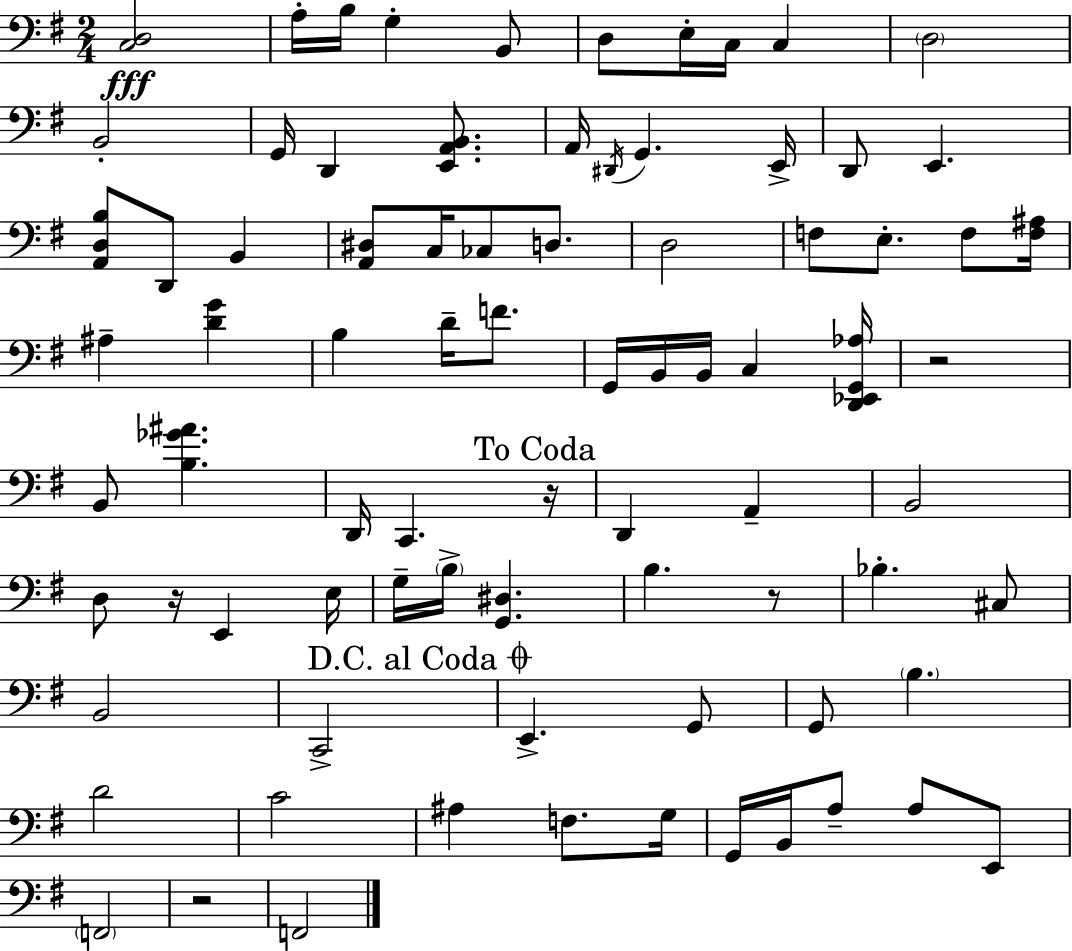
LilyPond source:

{
  \clef bass
  \numericTimeSignature
  \time 2/4
  \key e \minor
  <c d>2\fff | a16-. b16 g4-. b,8 | d8 e16-. c16 c4 | \parenthesize d2 | \break b,2-. | g,16 d,4 <e, a, b,>8. | a,16 \acciaccatura { dis,16 } g,4. e,16-> | d,8 e,4. | \break <a, d b>8 d,8 b,4 | <a, dis>8 c16 ces8 d8. | d2 | f8 e8.-. f8 <f ais>16 | \break ais4-- <d' g'>4 | b4 d'16-- f'8. | g,16 b,16 b,16 c4 <d, ees, g, aes>16 | r2 | \break b,8 <b ges' ais'>4. | d,16 c,4. r16 | \once \override Score.RehearsalMark.break-visibility = #begin-of-line-invisible \once \override Score.RehearsalMark.self-alignment-X = #RIGHT \mark "To Coda" d,4 a,4-- | b,2 | \break d8 r16 e,4 e16 | g16-- \parenthesize b16-> <g, dis>4. | b4. r8 | bes4.-. cis8 | \break b,2 | c,2-> | \once \override Score.RehearsalMark.break-visibility = #begin-of-line-invisible \once \override Score.RehearsalMark.self-alignment-X = #RIGHT \mark "D.C. al Coda" <>^\markup { \musicglyph "scripts.coda" } e,4.-> g,8 | g,8 \parenthesize b4. | \break d'2 | c'2 | ais4 f8. g16 | g,16 b,16 a8-- a8 e,8 | \break \parenthesize f,2 | r2 | f,2 | \bar "|."
}